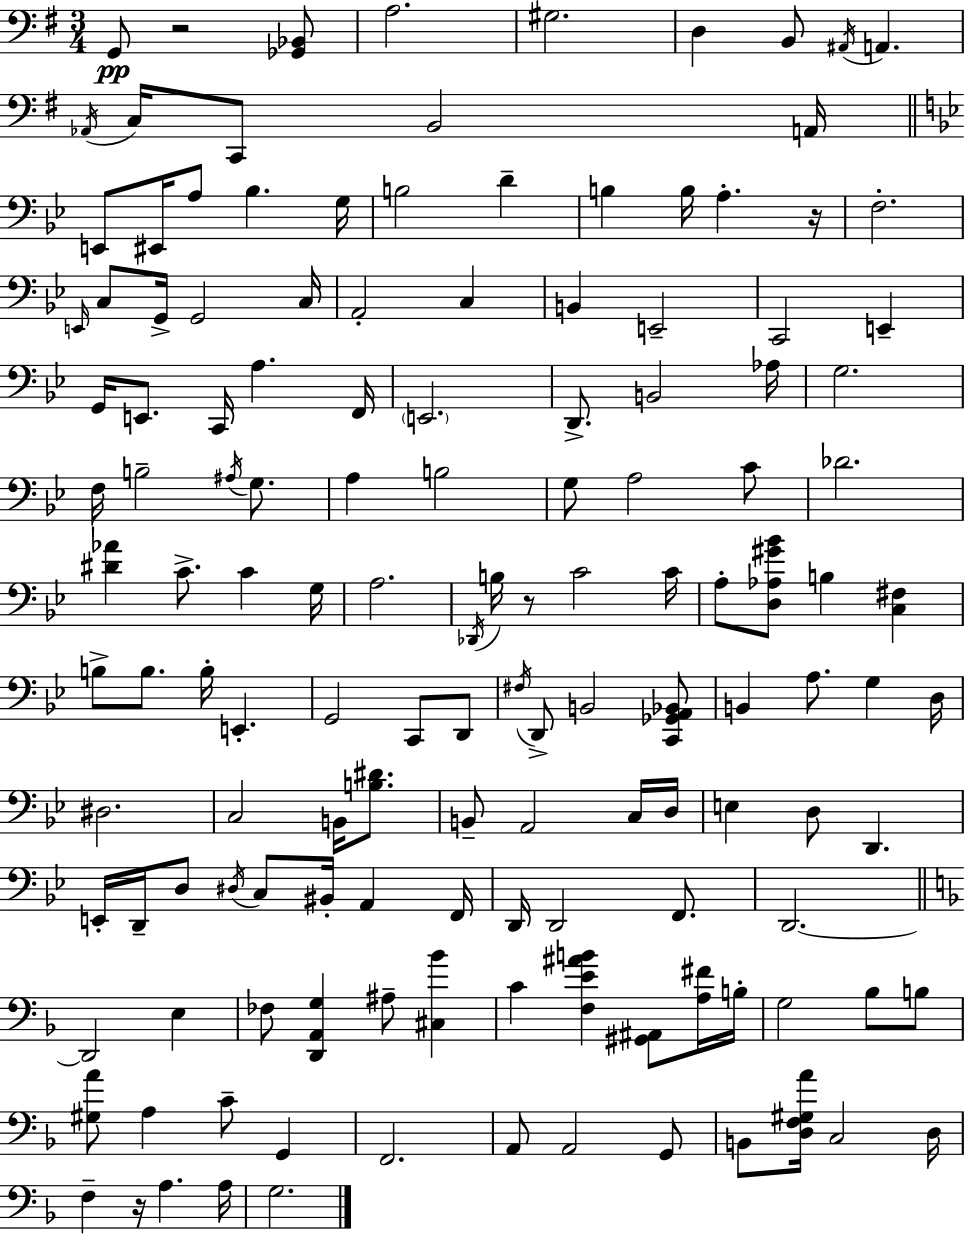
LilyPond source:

{
  \clef bass
  \numericTimeSignature
  \time 3/4
  \key e \minor
  g,8\pp r2 <ges, bes,>8 | a2. | gis2. | d4 b,8 \acciaccatura { ais,16 } a,4. | \break \acciaccatura { aes,16 } c16 c,8 b,2 a,16 | \bar "||" \break \key bes \major e,8 eis,16 a8 bes4. g16 | b2 d'4-- | b4 b16 a4.-. r16 | f2.-. | \break \grace { e,16 } c8 g,16-> g,2 c16 | a,2-. c4 | b,4 e,2-- | c,2 e,4-- | \break g,16 e,8. c,16 a4. f,16 | \parenthesize e,2. | d,8.-> b,2 aes16 | g2. | \break f16 b2-- \acciaccatura { ais16 } g8. | a4 b2 | g8 a2 c'8 | des'2. | \break <dis' aes'>4 c'8.-> c'4 g16 | a2. | \acciaccatura { des,16 } b16 r8 c'2 c'16 | a8-. <d aes gis' bes'>8 b4 <c fis>4 | \break b8-> b8. b16-. e,4.-. | g,2 c,8 d,8 | \acciaccatura { fis16 } d,8-> b,2 <c, ges, a, bes,>8 | b,4 a8. g4 d16 | \break dis2. | c2 b,16 <b dis'>8. | b,8-- a,2 c16 d16 | e4 d8 d,4. | \break e,16-. d,16-- d8 \acciaccatura { dis16 } c8 bis,16-. a,4 f,16 | d,16 d,2 f,8. | d,2.~ | \bar "||" \break \key d \minor d,2 e4 | fes8 <d, a, g>4 ais8-- <cis bes'>4 | c'4 <f e' ais' b'>4 <gis, ais,>8 <a fis'>16 b16-. | g2 bes8 b8 | \break <gis a'>8 a4 c'8-- g,4 | f,2. | a,8 a,2 g,8 | b,8 <d f gis a'>16 c2 d16 | \break f4-- r16 a4. a16 | g2. | \bar "|."
}